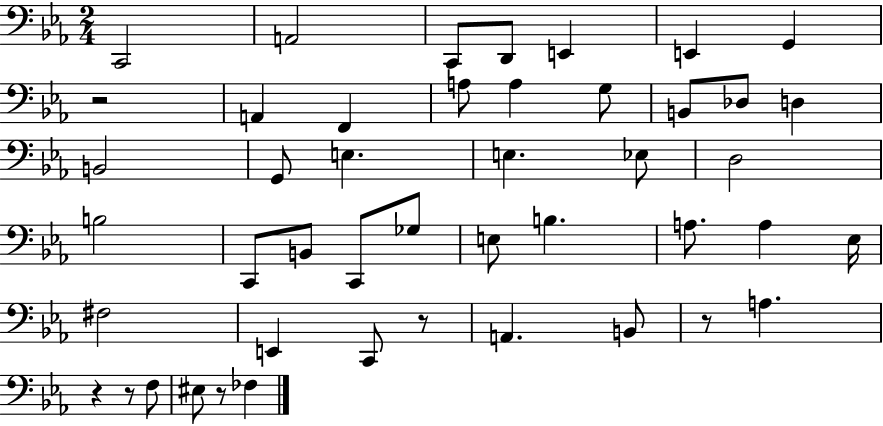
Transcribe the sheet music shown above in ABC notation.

X:1
T:
M:2/4
L:1/8
K:Eb clef=bass
C,,4 | =A,,4 | C,, D,, =E,,2 | =E,,2 G,,2 |
z4 | =A,,2 F,,2 | =A, =A,2 G, | =B,, _D, =D,2 |
=B,,4 | G,, =E,3 | =E,3 _E, | D,4 |
=B,4 | C,, =B,, C,, _G, | =E, =B,3 | =A,3/2 =A,2 E,/2 |
^F,4 | =E,,2 C,, z | =A,,3 =B,, | z =A,3 |
z2 z F, | ^E, z _F,2 |]